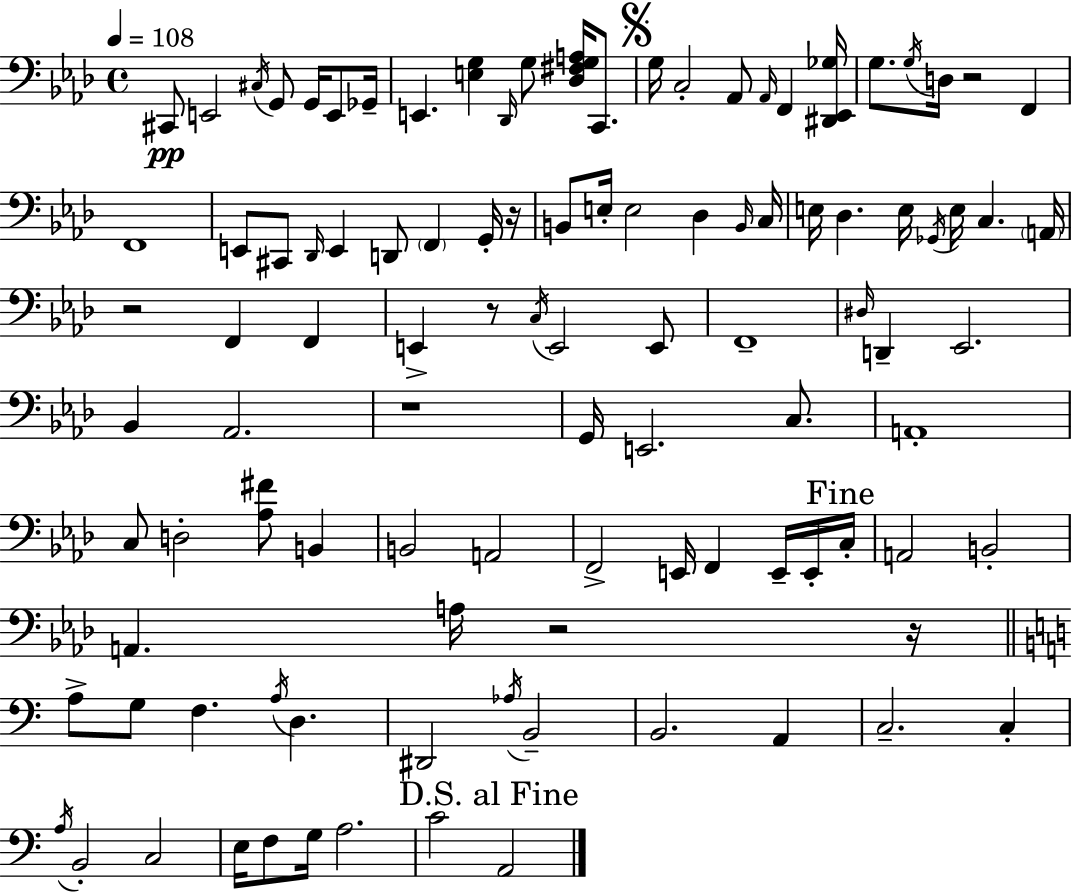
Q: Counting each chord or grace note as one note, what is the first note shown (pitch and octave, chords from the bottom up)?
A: C#2